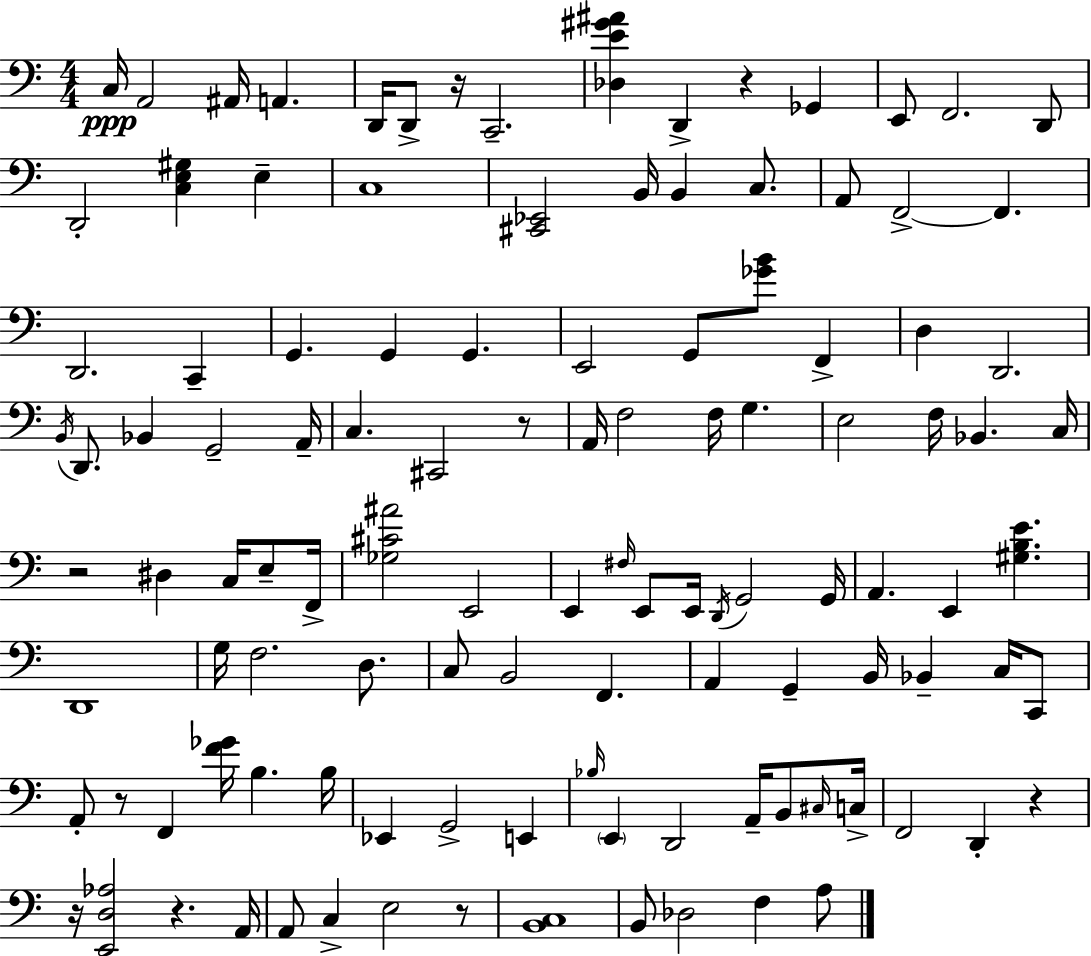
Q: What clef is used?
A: bass